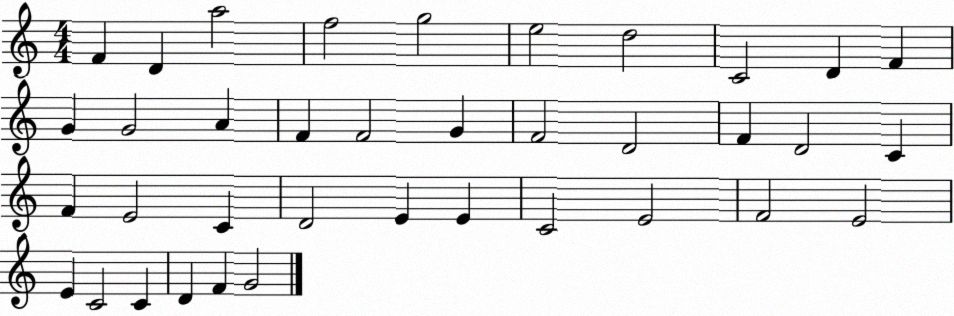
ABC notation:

X:1
T:
M:4/4
L:1/8
K:C
F2 D2 a4 | f4 g4 | e4 d4 | C4 D2 F2 |
G2 G4 A2 | F2 F4 G2 | F4 D4 | F2 D4 C2 |
F2 E4 C2 | D4 E2 E2 | C4 E4 | F4 E4 |
E2 C4 C2 | D2 F2 G4 |]